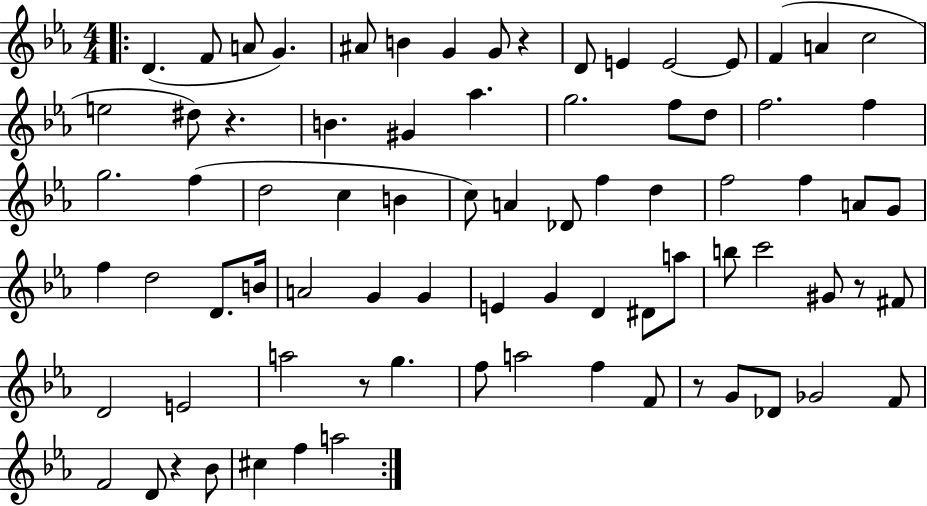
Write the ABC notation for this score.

X:1
T:
M:4/4
L:1/8
K:Eb
|: (D3 F =A G3) | ^A =B2 G2 G z2 | D =E2 =E4- =E | (F2 =A2 c4 |
=e4 ^d) z3 | =B3 ^G2 a3 | g6 f d | f6 f2 |
g6 (f2 | d4 c2 =B2 | c) =A2 _D f2 =d2 | f4 f2 =A G |
f2 d4 D3/2 =B/2 | =A4 G2 G2 | =E2 G2 D2 ^D =a | =b c'4 ^G z ^F |
D4 =E4 | =a4 z g3 | f =a4 f2 F | z G _D _G4 F |
F4 D z2 B | ^c2 f2 =a4 :|